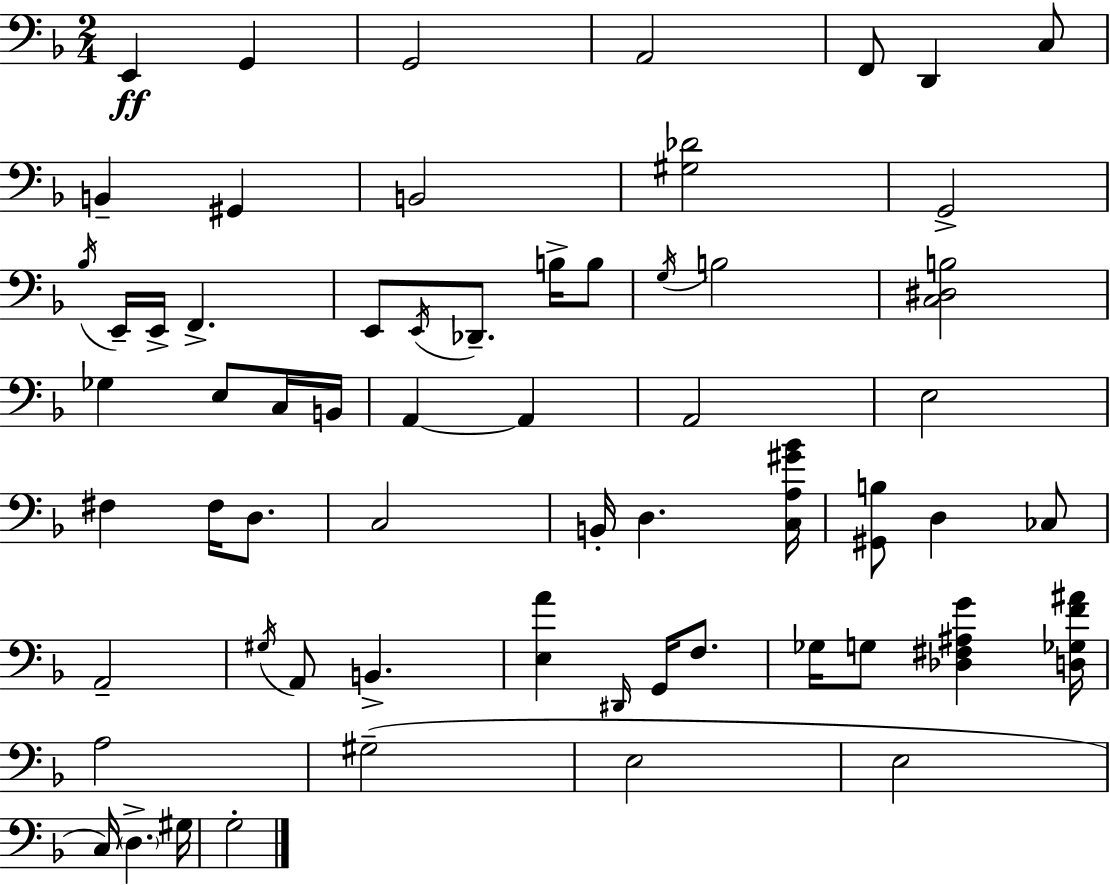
E2/q G2/q G2/h A2/h F2/e D2/q C3/e B2/q G#2/q B2/h [G#3,Db4]/h G2/h {Bb3/s} E2/s E2/s F2/q. E2/e {E2/s} Db2/e. B3/s B3/e {G3/s} B3/h [C3,D#3,B3]/h Gb3/q E3/e C3/s B2/s A2/q A2/q A2/h E3/h F#3/q F#3/s D3/e. C3/h B2/s D3/q. [C3,A3,G#4,Bb4]/s [G#2,B3]/e D3/q Cb3/e A2/h {G#3/s} A2/e B2/q. [E3,A4]/q {D#2/s} G2/s F3/e. Gb3/s G3/e [Db3,F#3,A#3,G4]/q [D3,Gb3,F4,A#4]/s A3/h G#3/h E3/h E3/h C3/s D3/q. G#3/s G3/h